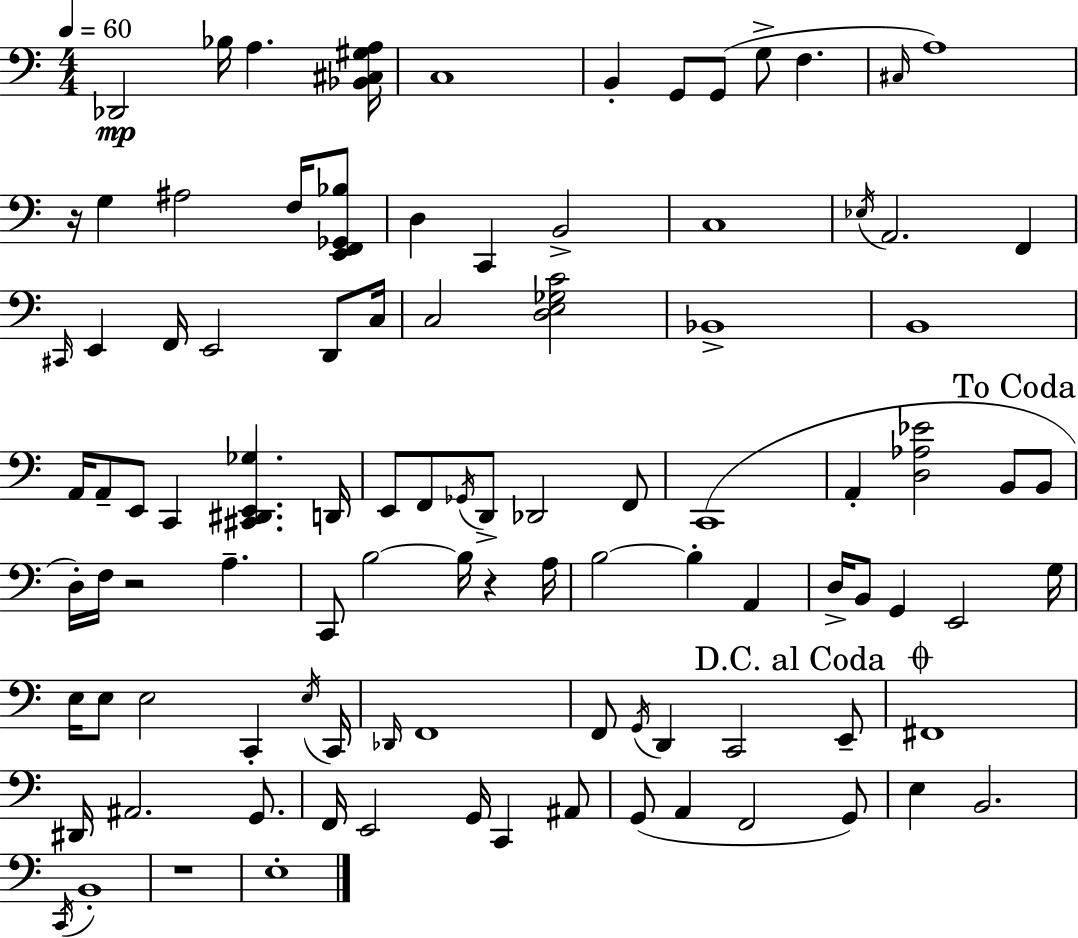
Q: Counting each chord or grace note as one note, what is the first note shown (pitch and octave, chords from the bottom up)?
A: Db2